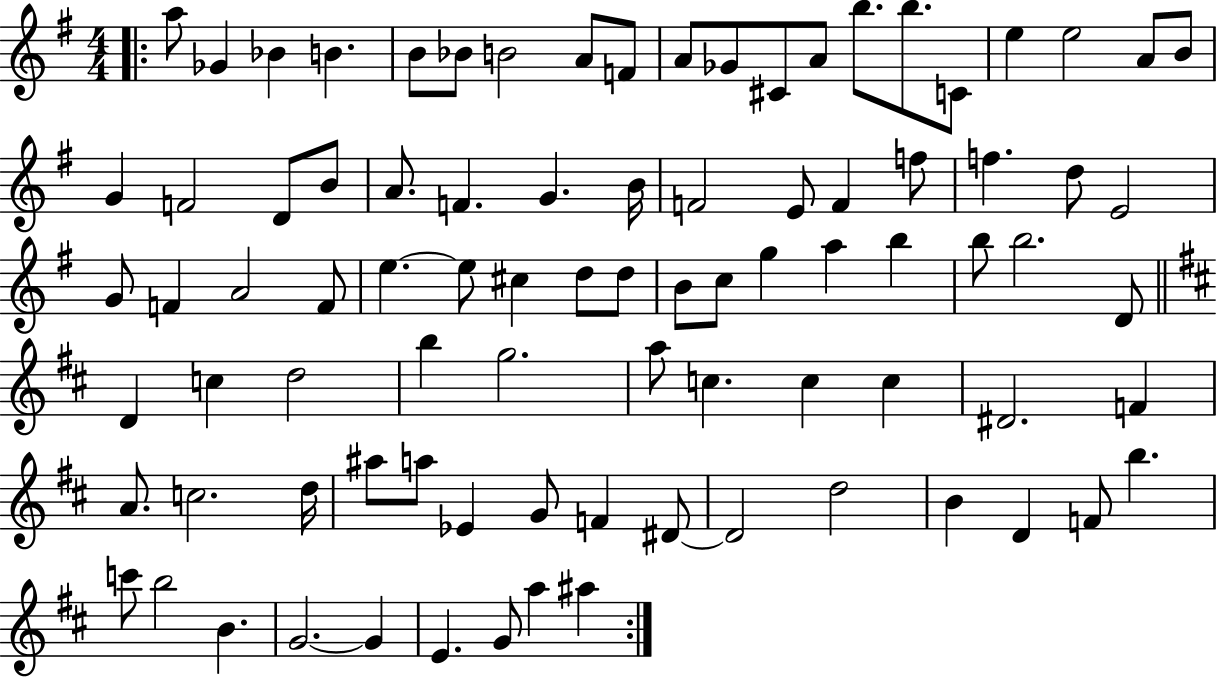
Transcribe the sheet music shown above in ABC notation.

X:1
T:
M:4/4
L:1/8
K:G
|: a _G2 _B2 =B3 | B _B =B4 A =F | A _G ^C A b3/2 b3/2 =C | e2 e4 A B |
G2 =F4 D B | A3/2 =F3 G3 B/2 | =F4 E =F2 =f | =f3 d E4 |
G =F2 A4 =F | e3- e ^c2 d d | B c g2 a2 b2 | b b6 D ||
K:D
D2 =c2 d4 | b2 g6 | a =c3 =c2 =c2 | ^D6 =F2 |
A3/2 =c6 d/2 | ^a =a _E2 G =F2 ^D- | ^D4 =d4 | B2 D2 =F b3 |
=c' b4 B3 | G6- G2 | E3 G a2 ^a2 :|